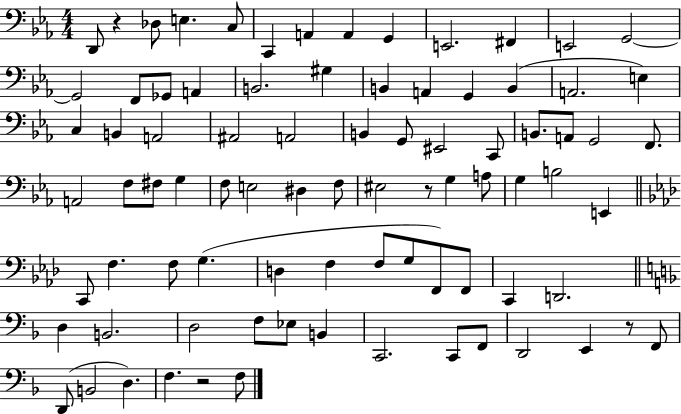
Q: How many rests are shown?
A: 4